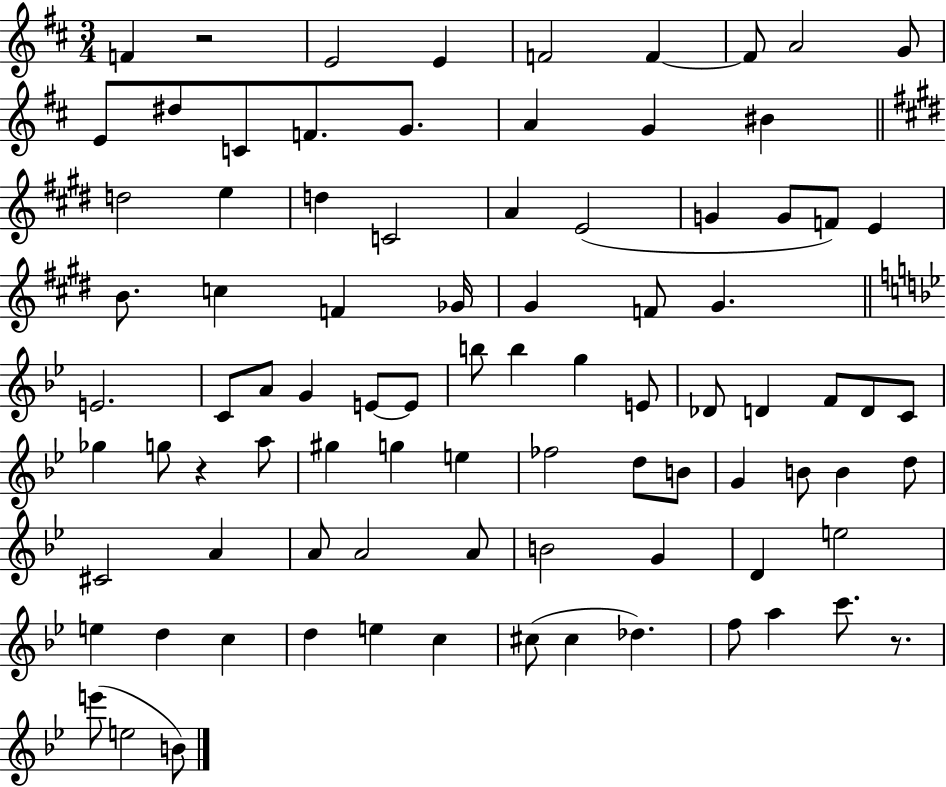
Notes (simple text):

F4/q R/h E4/h E4/q F4/h F4/q F4/e A4/h G4/e E4/e D#5/e C4/e F4/e. G4/e. A4/q G4/q B#4/q D5/h E5/q D5/q C4/h A4/q E4/h G4/q G4/e F4/e E4/q B4/e. C5/q F4/q Gb4/s G#4/q F4/e G#4/q. E4/h. C4/e A4/e G4/q E4/e E4/e B5/e B5/q G5/q E4/e Db4/e D4/q F4/e D4/e C4/e Gb5/q G5/e R/q A5/e G#5/q G5/q E5/q Fb5/h D5/e B4/e G4/q B4/e B4/q D5/e C#4/h A4/q A4/e A4/h A4/e B4/h G4/q D4/q E5/h E5/q D5/q C5/q D5/q E5/q C5/q C#5/e C#5/q Db5/q. F5/e A5/q C6/e. R/e. E6/e E5/h B4/e